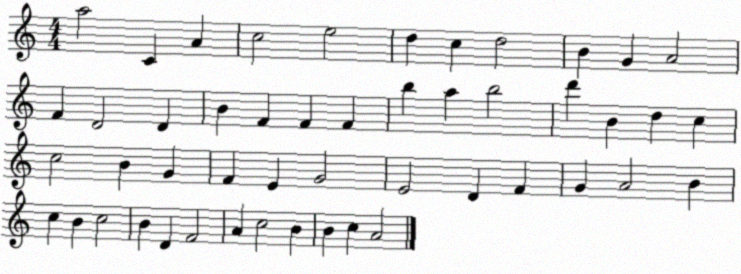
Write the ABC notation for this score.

X:1
T:
M:4/4
L:1/8
K:C
a4 C2 A2 | c4 e4 | d2 c2 d4 | B2 G2 A4 |
F2 D4 D2 | B2 F2 F2 F2 | b2 a2 b4 | d'2 B2 d2 c2 |
c4 B2 G2 | F2 E2 G4 | E4 D2 F2 | G2 A4 B2 |
c2 B2 c4 | B2 D2 F4 | A2 c4 B2 | B2 c2 A4 |]